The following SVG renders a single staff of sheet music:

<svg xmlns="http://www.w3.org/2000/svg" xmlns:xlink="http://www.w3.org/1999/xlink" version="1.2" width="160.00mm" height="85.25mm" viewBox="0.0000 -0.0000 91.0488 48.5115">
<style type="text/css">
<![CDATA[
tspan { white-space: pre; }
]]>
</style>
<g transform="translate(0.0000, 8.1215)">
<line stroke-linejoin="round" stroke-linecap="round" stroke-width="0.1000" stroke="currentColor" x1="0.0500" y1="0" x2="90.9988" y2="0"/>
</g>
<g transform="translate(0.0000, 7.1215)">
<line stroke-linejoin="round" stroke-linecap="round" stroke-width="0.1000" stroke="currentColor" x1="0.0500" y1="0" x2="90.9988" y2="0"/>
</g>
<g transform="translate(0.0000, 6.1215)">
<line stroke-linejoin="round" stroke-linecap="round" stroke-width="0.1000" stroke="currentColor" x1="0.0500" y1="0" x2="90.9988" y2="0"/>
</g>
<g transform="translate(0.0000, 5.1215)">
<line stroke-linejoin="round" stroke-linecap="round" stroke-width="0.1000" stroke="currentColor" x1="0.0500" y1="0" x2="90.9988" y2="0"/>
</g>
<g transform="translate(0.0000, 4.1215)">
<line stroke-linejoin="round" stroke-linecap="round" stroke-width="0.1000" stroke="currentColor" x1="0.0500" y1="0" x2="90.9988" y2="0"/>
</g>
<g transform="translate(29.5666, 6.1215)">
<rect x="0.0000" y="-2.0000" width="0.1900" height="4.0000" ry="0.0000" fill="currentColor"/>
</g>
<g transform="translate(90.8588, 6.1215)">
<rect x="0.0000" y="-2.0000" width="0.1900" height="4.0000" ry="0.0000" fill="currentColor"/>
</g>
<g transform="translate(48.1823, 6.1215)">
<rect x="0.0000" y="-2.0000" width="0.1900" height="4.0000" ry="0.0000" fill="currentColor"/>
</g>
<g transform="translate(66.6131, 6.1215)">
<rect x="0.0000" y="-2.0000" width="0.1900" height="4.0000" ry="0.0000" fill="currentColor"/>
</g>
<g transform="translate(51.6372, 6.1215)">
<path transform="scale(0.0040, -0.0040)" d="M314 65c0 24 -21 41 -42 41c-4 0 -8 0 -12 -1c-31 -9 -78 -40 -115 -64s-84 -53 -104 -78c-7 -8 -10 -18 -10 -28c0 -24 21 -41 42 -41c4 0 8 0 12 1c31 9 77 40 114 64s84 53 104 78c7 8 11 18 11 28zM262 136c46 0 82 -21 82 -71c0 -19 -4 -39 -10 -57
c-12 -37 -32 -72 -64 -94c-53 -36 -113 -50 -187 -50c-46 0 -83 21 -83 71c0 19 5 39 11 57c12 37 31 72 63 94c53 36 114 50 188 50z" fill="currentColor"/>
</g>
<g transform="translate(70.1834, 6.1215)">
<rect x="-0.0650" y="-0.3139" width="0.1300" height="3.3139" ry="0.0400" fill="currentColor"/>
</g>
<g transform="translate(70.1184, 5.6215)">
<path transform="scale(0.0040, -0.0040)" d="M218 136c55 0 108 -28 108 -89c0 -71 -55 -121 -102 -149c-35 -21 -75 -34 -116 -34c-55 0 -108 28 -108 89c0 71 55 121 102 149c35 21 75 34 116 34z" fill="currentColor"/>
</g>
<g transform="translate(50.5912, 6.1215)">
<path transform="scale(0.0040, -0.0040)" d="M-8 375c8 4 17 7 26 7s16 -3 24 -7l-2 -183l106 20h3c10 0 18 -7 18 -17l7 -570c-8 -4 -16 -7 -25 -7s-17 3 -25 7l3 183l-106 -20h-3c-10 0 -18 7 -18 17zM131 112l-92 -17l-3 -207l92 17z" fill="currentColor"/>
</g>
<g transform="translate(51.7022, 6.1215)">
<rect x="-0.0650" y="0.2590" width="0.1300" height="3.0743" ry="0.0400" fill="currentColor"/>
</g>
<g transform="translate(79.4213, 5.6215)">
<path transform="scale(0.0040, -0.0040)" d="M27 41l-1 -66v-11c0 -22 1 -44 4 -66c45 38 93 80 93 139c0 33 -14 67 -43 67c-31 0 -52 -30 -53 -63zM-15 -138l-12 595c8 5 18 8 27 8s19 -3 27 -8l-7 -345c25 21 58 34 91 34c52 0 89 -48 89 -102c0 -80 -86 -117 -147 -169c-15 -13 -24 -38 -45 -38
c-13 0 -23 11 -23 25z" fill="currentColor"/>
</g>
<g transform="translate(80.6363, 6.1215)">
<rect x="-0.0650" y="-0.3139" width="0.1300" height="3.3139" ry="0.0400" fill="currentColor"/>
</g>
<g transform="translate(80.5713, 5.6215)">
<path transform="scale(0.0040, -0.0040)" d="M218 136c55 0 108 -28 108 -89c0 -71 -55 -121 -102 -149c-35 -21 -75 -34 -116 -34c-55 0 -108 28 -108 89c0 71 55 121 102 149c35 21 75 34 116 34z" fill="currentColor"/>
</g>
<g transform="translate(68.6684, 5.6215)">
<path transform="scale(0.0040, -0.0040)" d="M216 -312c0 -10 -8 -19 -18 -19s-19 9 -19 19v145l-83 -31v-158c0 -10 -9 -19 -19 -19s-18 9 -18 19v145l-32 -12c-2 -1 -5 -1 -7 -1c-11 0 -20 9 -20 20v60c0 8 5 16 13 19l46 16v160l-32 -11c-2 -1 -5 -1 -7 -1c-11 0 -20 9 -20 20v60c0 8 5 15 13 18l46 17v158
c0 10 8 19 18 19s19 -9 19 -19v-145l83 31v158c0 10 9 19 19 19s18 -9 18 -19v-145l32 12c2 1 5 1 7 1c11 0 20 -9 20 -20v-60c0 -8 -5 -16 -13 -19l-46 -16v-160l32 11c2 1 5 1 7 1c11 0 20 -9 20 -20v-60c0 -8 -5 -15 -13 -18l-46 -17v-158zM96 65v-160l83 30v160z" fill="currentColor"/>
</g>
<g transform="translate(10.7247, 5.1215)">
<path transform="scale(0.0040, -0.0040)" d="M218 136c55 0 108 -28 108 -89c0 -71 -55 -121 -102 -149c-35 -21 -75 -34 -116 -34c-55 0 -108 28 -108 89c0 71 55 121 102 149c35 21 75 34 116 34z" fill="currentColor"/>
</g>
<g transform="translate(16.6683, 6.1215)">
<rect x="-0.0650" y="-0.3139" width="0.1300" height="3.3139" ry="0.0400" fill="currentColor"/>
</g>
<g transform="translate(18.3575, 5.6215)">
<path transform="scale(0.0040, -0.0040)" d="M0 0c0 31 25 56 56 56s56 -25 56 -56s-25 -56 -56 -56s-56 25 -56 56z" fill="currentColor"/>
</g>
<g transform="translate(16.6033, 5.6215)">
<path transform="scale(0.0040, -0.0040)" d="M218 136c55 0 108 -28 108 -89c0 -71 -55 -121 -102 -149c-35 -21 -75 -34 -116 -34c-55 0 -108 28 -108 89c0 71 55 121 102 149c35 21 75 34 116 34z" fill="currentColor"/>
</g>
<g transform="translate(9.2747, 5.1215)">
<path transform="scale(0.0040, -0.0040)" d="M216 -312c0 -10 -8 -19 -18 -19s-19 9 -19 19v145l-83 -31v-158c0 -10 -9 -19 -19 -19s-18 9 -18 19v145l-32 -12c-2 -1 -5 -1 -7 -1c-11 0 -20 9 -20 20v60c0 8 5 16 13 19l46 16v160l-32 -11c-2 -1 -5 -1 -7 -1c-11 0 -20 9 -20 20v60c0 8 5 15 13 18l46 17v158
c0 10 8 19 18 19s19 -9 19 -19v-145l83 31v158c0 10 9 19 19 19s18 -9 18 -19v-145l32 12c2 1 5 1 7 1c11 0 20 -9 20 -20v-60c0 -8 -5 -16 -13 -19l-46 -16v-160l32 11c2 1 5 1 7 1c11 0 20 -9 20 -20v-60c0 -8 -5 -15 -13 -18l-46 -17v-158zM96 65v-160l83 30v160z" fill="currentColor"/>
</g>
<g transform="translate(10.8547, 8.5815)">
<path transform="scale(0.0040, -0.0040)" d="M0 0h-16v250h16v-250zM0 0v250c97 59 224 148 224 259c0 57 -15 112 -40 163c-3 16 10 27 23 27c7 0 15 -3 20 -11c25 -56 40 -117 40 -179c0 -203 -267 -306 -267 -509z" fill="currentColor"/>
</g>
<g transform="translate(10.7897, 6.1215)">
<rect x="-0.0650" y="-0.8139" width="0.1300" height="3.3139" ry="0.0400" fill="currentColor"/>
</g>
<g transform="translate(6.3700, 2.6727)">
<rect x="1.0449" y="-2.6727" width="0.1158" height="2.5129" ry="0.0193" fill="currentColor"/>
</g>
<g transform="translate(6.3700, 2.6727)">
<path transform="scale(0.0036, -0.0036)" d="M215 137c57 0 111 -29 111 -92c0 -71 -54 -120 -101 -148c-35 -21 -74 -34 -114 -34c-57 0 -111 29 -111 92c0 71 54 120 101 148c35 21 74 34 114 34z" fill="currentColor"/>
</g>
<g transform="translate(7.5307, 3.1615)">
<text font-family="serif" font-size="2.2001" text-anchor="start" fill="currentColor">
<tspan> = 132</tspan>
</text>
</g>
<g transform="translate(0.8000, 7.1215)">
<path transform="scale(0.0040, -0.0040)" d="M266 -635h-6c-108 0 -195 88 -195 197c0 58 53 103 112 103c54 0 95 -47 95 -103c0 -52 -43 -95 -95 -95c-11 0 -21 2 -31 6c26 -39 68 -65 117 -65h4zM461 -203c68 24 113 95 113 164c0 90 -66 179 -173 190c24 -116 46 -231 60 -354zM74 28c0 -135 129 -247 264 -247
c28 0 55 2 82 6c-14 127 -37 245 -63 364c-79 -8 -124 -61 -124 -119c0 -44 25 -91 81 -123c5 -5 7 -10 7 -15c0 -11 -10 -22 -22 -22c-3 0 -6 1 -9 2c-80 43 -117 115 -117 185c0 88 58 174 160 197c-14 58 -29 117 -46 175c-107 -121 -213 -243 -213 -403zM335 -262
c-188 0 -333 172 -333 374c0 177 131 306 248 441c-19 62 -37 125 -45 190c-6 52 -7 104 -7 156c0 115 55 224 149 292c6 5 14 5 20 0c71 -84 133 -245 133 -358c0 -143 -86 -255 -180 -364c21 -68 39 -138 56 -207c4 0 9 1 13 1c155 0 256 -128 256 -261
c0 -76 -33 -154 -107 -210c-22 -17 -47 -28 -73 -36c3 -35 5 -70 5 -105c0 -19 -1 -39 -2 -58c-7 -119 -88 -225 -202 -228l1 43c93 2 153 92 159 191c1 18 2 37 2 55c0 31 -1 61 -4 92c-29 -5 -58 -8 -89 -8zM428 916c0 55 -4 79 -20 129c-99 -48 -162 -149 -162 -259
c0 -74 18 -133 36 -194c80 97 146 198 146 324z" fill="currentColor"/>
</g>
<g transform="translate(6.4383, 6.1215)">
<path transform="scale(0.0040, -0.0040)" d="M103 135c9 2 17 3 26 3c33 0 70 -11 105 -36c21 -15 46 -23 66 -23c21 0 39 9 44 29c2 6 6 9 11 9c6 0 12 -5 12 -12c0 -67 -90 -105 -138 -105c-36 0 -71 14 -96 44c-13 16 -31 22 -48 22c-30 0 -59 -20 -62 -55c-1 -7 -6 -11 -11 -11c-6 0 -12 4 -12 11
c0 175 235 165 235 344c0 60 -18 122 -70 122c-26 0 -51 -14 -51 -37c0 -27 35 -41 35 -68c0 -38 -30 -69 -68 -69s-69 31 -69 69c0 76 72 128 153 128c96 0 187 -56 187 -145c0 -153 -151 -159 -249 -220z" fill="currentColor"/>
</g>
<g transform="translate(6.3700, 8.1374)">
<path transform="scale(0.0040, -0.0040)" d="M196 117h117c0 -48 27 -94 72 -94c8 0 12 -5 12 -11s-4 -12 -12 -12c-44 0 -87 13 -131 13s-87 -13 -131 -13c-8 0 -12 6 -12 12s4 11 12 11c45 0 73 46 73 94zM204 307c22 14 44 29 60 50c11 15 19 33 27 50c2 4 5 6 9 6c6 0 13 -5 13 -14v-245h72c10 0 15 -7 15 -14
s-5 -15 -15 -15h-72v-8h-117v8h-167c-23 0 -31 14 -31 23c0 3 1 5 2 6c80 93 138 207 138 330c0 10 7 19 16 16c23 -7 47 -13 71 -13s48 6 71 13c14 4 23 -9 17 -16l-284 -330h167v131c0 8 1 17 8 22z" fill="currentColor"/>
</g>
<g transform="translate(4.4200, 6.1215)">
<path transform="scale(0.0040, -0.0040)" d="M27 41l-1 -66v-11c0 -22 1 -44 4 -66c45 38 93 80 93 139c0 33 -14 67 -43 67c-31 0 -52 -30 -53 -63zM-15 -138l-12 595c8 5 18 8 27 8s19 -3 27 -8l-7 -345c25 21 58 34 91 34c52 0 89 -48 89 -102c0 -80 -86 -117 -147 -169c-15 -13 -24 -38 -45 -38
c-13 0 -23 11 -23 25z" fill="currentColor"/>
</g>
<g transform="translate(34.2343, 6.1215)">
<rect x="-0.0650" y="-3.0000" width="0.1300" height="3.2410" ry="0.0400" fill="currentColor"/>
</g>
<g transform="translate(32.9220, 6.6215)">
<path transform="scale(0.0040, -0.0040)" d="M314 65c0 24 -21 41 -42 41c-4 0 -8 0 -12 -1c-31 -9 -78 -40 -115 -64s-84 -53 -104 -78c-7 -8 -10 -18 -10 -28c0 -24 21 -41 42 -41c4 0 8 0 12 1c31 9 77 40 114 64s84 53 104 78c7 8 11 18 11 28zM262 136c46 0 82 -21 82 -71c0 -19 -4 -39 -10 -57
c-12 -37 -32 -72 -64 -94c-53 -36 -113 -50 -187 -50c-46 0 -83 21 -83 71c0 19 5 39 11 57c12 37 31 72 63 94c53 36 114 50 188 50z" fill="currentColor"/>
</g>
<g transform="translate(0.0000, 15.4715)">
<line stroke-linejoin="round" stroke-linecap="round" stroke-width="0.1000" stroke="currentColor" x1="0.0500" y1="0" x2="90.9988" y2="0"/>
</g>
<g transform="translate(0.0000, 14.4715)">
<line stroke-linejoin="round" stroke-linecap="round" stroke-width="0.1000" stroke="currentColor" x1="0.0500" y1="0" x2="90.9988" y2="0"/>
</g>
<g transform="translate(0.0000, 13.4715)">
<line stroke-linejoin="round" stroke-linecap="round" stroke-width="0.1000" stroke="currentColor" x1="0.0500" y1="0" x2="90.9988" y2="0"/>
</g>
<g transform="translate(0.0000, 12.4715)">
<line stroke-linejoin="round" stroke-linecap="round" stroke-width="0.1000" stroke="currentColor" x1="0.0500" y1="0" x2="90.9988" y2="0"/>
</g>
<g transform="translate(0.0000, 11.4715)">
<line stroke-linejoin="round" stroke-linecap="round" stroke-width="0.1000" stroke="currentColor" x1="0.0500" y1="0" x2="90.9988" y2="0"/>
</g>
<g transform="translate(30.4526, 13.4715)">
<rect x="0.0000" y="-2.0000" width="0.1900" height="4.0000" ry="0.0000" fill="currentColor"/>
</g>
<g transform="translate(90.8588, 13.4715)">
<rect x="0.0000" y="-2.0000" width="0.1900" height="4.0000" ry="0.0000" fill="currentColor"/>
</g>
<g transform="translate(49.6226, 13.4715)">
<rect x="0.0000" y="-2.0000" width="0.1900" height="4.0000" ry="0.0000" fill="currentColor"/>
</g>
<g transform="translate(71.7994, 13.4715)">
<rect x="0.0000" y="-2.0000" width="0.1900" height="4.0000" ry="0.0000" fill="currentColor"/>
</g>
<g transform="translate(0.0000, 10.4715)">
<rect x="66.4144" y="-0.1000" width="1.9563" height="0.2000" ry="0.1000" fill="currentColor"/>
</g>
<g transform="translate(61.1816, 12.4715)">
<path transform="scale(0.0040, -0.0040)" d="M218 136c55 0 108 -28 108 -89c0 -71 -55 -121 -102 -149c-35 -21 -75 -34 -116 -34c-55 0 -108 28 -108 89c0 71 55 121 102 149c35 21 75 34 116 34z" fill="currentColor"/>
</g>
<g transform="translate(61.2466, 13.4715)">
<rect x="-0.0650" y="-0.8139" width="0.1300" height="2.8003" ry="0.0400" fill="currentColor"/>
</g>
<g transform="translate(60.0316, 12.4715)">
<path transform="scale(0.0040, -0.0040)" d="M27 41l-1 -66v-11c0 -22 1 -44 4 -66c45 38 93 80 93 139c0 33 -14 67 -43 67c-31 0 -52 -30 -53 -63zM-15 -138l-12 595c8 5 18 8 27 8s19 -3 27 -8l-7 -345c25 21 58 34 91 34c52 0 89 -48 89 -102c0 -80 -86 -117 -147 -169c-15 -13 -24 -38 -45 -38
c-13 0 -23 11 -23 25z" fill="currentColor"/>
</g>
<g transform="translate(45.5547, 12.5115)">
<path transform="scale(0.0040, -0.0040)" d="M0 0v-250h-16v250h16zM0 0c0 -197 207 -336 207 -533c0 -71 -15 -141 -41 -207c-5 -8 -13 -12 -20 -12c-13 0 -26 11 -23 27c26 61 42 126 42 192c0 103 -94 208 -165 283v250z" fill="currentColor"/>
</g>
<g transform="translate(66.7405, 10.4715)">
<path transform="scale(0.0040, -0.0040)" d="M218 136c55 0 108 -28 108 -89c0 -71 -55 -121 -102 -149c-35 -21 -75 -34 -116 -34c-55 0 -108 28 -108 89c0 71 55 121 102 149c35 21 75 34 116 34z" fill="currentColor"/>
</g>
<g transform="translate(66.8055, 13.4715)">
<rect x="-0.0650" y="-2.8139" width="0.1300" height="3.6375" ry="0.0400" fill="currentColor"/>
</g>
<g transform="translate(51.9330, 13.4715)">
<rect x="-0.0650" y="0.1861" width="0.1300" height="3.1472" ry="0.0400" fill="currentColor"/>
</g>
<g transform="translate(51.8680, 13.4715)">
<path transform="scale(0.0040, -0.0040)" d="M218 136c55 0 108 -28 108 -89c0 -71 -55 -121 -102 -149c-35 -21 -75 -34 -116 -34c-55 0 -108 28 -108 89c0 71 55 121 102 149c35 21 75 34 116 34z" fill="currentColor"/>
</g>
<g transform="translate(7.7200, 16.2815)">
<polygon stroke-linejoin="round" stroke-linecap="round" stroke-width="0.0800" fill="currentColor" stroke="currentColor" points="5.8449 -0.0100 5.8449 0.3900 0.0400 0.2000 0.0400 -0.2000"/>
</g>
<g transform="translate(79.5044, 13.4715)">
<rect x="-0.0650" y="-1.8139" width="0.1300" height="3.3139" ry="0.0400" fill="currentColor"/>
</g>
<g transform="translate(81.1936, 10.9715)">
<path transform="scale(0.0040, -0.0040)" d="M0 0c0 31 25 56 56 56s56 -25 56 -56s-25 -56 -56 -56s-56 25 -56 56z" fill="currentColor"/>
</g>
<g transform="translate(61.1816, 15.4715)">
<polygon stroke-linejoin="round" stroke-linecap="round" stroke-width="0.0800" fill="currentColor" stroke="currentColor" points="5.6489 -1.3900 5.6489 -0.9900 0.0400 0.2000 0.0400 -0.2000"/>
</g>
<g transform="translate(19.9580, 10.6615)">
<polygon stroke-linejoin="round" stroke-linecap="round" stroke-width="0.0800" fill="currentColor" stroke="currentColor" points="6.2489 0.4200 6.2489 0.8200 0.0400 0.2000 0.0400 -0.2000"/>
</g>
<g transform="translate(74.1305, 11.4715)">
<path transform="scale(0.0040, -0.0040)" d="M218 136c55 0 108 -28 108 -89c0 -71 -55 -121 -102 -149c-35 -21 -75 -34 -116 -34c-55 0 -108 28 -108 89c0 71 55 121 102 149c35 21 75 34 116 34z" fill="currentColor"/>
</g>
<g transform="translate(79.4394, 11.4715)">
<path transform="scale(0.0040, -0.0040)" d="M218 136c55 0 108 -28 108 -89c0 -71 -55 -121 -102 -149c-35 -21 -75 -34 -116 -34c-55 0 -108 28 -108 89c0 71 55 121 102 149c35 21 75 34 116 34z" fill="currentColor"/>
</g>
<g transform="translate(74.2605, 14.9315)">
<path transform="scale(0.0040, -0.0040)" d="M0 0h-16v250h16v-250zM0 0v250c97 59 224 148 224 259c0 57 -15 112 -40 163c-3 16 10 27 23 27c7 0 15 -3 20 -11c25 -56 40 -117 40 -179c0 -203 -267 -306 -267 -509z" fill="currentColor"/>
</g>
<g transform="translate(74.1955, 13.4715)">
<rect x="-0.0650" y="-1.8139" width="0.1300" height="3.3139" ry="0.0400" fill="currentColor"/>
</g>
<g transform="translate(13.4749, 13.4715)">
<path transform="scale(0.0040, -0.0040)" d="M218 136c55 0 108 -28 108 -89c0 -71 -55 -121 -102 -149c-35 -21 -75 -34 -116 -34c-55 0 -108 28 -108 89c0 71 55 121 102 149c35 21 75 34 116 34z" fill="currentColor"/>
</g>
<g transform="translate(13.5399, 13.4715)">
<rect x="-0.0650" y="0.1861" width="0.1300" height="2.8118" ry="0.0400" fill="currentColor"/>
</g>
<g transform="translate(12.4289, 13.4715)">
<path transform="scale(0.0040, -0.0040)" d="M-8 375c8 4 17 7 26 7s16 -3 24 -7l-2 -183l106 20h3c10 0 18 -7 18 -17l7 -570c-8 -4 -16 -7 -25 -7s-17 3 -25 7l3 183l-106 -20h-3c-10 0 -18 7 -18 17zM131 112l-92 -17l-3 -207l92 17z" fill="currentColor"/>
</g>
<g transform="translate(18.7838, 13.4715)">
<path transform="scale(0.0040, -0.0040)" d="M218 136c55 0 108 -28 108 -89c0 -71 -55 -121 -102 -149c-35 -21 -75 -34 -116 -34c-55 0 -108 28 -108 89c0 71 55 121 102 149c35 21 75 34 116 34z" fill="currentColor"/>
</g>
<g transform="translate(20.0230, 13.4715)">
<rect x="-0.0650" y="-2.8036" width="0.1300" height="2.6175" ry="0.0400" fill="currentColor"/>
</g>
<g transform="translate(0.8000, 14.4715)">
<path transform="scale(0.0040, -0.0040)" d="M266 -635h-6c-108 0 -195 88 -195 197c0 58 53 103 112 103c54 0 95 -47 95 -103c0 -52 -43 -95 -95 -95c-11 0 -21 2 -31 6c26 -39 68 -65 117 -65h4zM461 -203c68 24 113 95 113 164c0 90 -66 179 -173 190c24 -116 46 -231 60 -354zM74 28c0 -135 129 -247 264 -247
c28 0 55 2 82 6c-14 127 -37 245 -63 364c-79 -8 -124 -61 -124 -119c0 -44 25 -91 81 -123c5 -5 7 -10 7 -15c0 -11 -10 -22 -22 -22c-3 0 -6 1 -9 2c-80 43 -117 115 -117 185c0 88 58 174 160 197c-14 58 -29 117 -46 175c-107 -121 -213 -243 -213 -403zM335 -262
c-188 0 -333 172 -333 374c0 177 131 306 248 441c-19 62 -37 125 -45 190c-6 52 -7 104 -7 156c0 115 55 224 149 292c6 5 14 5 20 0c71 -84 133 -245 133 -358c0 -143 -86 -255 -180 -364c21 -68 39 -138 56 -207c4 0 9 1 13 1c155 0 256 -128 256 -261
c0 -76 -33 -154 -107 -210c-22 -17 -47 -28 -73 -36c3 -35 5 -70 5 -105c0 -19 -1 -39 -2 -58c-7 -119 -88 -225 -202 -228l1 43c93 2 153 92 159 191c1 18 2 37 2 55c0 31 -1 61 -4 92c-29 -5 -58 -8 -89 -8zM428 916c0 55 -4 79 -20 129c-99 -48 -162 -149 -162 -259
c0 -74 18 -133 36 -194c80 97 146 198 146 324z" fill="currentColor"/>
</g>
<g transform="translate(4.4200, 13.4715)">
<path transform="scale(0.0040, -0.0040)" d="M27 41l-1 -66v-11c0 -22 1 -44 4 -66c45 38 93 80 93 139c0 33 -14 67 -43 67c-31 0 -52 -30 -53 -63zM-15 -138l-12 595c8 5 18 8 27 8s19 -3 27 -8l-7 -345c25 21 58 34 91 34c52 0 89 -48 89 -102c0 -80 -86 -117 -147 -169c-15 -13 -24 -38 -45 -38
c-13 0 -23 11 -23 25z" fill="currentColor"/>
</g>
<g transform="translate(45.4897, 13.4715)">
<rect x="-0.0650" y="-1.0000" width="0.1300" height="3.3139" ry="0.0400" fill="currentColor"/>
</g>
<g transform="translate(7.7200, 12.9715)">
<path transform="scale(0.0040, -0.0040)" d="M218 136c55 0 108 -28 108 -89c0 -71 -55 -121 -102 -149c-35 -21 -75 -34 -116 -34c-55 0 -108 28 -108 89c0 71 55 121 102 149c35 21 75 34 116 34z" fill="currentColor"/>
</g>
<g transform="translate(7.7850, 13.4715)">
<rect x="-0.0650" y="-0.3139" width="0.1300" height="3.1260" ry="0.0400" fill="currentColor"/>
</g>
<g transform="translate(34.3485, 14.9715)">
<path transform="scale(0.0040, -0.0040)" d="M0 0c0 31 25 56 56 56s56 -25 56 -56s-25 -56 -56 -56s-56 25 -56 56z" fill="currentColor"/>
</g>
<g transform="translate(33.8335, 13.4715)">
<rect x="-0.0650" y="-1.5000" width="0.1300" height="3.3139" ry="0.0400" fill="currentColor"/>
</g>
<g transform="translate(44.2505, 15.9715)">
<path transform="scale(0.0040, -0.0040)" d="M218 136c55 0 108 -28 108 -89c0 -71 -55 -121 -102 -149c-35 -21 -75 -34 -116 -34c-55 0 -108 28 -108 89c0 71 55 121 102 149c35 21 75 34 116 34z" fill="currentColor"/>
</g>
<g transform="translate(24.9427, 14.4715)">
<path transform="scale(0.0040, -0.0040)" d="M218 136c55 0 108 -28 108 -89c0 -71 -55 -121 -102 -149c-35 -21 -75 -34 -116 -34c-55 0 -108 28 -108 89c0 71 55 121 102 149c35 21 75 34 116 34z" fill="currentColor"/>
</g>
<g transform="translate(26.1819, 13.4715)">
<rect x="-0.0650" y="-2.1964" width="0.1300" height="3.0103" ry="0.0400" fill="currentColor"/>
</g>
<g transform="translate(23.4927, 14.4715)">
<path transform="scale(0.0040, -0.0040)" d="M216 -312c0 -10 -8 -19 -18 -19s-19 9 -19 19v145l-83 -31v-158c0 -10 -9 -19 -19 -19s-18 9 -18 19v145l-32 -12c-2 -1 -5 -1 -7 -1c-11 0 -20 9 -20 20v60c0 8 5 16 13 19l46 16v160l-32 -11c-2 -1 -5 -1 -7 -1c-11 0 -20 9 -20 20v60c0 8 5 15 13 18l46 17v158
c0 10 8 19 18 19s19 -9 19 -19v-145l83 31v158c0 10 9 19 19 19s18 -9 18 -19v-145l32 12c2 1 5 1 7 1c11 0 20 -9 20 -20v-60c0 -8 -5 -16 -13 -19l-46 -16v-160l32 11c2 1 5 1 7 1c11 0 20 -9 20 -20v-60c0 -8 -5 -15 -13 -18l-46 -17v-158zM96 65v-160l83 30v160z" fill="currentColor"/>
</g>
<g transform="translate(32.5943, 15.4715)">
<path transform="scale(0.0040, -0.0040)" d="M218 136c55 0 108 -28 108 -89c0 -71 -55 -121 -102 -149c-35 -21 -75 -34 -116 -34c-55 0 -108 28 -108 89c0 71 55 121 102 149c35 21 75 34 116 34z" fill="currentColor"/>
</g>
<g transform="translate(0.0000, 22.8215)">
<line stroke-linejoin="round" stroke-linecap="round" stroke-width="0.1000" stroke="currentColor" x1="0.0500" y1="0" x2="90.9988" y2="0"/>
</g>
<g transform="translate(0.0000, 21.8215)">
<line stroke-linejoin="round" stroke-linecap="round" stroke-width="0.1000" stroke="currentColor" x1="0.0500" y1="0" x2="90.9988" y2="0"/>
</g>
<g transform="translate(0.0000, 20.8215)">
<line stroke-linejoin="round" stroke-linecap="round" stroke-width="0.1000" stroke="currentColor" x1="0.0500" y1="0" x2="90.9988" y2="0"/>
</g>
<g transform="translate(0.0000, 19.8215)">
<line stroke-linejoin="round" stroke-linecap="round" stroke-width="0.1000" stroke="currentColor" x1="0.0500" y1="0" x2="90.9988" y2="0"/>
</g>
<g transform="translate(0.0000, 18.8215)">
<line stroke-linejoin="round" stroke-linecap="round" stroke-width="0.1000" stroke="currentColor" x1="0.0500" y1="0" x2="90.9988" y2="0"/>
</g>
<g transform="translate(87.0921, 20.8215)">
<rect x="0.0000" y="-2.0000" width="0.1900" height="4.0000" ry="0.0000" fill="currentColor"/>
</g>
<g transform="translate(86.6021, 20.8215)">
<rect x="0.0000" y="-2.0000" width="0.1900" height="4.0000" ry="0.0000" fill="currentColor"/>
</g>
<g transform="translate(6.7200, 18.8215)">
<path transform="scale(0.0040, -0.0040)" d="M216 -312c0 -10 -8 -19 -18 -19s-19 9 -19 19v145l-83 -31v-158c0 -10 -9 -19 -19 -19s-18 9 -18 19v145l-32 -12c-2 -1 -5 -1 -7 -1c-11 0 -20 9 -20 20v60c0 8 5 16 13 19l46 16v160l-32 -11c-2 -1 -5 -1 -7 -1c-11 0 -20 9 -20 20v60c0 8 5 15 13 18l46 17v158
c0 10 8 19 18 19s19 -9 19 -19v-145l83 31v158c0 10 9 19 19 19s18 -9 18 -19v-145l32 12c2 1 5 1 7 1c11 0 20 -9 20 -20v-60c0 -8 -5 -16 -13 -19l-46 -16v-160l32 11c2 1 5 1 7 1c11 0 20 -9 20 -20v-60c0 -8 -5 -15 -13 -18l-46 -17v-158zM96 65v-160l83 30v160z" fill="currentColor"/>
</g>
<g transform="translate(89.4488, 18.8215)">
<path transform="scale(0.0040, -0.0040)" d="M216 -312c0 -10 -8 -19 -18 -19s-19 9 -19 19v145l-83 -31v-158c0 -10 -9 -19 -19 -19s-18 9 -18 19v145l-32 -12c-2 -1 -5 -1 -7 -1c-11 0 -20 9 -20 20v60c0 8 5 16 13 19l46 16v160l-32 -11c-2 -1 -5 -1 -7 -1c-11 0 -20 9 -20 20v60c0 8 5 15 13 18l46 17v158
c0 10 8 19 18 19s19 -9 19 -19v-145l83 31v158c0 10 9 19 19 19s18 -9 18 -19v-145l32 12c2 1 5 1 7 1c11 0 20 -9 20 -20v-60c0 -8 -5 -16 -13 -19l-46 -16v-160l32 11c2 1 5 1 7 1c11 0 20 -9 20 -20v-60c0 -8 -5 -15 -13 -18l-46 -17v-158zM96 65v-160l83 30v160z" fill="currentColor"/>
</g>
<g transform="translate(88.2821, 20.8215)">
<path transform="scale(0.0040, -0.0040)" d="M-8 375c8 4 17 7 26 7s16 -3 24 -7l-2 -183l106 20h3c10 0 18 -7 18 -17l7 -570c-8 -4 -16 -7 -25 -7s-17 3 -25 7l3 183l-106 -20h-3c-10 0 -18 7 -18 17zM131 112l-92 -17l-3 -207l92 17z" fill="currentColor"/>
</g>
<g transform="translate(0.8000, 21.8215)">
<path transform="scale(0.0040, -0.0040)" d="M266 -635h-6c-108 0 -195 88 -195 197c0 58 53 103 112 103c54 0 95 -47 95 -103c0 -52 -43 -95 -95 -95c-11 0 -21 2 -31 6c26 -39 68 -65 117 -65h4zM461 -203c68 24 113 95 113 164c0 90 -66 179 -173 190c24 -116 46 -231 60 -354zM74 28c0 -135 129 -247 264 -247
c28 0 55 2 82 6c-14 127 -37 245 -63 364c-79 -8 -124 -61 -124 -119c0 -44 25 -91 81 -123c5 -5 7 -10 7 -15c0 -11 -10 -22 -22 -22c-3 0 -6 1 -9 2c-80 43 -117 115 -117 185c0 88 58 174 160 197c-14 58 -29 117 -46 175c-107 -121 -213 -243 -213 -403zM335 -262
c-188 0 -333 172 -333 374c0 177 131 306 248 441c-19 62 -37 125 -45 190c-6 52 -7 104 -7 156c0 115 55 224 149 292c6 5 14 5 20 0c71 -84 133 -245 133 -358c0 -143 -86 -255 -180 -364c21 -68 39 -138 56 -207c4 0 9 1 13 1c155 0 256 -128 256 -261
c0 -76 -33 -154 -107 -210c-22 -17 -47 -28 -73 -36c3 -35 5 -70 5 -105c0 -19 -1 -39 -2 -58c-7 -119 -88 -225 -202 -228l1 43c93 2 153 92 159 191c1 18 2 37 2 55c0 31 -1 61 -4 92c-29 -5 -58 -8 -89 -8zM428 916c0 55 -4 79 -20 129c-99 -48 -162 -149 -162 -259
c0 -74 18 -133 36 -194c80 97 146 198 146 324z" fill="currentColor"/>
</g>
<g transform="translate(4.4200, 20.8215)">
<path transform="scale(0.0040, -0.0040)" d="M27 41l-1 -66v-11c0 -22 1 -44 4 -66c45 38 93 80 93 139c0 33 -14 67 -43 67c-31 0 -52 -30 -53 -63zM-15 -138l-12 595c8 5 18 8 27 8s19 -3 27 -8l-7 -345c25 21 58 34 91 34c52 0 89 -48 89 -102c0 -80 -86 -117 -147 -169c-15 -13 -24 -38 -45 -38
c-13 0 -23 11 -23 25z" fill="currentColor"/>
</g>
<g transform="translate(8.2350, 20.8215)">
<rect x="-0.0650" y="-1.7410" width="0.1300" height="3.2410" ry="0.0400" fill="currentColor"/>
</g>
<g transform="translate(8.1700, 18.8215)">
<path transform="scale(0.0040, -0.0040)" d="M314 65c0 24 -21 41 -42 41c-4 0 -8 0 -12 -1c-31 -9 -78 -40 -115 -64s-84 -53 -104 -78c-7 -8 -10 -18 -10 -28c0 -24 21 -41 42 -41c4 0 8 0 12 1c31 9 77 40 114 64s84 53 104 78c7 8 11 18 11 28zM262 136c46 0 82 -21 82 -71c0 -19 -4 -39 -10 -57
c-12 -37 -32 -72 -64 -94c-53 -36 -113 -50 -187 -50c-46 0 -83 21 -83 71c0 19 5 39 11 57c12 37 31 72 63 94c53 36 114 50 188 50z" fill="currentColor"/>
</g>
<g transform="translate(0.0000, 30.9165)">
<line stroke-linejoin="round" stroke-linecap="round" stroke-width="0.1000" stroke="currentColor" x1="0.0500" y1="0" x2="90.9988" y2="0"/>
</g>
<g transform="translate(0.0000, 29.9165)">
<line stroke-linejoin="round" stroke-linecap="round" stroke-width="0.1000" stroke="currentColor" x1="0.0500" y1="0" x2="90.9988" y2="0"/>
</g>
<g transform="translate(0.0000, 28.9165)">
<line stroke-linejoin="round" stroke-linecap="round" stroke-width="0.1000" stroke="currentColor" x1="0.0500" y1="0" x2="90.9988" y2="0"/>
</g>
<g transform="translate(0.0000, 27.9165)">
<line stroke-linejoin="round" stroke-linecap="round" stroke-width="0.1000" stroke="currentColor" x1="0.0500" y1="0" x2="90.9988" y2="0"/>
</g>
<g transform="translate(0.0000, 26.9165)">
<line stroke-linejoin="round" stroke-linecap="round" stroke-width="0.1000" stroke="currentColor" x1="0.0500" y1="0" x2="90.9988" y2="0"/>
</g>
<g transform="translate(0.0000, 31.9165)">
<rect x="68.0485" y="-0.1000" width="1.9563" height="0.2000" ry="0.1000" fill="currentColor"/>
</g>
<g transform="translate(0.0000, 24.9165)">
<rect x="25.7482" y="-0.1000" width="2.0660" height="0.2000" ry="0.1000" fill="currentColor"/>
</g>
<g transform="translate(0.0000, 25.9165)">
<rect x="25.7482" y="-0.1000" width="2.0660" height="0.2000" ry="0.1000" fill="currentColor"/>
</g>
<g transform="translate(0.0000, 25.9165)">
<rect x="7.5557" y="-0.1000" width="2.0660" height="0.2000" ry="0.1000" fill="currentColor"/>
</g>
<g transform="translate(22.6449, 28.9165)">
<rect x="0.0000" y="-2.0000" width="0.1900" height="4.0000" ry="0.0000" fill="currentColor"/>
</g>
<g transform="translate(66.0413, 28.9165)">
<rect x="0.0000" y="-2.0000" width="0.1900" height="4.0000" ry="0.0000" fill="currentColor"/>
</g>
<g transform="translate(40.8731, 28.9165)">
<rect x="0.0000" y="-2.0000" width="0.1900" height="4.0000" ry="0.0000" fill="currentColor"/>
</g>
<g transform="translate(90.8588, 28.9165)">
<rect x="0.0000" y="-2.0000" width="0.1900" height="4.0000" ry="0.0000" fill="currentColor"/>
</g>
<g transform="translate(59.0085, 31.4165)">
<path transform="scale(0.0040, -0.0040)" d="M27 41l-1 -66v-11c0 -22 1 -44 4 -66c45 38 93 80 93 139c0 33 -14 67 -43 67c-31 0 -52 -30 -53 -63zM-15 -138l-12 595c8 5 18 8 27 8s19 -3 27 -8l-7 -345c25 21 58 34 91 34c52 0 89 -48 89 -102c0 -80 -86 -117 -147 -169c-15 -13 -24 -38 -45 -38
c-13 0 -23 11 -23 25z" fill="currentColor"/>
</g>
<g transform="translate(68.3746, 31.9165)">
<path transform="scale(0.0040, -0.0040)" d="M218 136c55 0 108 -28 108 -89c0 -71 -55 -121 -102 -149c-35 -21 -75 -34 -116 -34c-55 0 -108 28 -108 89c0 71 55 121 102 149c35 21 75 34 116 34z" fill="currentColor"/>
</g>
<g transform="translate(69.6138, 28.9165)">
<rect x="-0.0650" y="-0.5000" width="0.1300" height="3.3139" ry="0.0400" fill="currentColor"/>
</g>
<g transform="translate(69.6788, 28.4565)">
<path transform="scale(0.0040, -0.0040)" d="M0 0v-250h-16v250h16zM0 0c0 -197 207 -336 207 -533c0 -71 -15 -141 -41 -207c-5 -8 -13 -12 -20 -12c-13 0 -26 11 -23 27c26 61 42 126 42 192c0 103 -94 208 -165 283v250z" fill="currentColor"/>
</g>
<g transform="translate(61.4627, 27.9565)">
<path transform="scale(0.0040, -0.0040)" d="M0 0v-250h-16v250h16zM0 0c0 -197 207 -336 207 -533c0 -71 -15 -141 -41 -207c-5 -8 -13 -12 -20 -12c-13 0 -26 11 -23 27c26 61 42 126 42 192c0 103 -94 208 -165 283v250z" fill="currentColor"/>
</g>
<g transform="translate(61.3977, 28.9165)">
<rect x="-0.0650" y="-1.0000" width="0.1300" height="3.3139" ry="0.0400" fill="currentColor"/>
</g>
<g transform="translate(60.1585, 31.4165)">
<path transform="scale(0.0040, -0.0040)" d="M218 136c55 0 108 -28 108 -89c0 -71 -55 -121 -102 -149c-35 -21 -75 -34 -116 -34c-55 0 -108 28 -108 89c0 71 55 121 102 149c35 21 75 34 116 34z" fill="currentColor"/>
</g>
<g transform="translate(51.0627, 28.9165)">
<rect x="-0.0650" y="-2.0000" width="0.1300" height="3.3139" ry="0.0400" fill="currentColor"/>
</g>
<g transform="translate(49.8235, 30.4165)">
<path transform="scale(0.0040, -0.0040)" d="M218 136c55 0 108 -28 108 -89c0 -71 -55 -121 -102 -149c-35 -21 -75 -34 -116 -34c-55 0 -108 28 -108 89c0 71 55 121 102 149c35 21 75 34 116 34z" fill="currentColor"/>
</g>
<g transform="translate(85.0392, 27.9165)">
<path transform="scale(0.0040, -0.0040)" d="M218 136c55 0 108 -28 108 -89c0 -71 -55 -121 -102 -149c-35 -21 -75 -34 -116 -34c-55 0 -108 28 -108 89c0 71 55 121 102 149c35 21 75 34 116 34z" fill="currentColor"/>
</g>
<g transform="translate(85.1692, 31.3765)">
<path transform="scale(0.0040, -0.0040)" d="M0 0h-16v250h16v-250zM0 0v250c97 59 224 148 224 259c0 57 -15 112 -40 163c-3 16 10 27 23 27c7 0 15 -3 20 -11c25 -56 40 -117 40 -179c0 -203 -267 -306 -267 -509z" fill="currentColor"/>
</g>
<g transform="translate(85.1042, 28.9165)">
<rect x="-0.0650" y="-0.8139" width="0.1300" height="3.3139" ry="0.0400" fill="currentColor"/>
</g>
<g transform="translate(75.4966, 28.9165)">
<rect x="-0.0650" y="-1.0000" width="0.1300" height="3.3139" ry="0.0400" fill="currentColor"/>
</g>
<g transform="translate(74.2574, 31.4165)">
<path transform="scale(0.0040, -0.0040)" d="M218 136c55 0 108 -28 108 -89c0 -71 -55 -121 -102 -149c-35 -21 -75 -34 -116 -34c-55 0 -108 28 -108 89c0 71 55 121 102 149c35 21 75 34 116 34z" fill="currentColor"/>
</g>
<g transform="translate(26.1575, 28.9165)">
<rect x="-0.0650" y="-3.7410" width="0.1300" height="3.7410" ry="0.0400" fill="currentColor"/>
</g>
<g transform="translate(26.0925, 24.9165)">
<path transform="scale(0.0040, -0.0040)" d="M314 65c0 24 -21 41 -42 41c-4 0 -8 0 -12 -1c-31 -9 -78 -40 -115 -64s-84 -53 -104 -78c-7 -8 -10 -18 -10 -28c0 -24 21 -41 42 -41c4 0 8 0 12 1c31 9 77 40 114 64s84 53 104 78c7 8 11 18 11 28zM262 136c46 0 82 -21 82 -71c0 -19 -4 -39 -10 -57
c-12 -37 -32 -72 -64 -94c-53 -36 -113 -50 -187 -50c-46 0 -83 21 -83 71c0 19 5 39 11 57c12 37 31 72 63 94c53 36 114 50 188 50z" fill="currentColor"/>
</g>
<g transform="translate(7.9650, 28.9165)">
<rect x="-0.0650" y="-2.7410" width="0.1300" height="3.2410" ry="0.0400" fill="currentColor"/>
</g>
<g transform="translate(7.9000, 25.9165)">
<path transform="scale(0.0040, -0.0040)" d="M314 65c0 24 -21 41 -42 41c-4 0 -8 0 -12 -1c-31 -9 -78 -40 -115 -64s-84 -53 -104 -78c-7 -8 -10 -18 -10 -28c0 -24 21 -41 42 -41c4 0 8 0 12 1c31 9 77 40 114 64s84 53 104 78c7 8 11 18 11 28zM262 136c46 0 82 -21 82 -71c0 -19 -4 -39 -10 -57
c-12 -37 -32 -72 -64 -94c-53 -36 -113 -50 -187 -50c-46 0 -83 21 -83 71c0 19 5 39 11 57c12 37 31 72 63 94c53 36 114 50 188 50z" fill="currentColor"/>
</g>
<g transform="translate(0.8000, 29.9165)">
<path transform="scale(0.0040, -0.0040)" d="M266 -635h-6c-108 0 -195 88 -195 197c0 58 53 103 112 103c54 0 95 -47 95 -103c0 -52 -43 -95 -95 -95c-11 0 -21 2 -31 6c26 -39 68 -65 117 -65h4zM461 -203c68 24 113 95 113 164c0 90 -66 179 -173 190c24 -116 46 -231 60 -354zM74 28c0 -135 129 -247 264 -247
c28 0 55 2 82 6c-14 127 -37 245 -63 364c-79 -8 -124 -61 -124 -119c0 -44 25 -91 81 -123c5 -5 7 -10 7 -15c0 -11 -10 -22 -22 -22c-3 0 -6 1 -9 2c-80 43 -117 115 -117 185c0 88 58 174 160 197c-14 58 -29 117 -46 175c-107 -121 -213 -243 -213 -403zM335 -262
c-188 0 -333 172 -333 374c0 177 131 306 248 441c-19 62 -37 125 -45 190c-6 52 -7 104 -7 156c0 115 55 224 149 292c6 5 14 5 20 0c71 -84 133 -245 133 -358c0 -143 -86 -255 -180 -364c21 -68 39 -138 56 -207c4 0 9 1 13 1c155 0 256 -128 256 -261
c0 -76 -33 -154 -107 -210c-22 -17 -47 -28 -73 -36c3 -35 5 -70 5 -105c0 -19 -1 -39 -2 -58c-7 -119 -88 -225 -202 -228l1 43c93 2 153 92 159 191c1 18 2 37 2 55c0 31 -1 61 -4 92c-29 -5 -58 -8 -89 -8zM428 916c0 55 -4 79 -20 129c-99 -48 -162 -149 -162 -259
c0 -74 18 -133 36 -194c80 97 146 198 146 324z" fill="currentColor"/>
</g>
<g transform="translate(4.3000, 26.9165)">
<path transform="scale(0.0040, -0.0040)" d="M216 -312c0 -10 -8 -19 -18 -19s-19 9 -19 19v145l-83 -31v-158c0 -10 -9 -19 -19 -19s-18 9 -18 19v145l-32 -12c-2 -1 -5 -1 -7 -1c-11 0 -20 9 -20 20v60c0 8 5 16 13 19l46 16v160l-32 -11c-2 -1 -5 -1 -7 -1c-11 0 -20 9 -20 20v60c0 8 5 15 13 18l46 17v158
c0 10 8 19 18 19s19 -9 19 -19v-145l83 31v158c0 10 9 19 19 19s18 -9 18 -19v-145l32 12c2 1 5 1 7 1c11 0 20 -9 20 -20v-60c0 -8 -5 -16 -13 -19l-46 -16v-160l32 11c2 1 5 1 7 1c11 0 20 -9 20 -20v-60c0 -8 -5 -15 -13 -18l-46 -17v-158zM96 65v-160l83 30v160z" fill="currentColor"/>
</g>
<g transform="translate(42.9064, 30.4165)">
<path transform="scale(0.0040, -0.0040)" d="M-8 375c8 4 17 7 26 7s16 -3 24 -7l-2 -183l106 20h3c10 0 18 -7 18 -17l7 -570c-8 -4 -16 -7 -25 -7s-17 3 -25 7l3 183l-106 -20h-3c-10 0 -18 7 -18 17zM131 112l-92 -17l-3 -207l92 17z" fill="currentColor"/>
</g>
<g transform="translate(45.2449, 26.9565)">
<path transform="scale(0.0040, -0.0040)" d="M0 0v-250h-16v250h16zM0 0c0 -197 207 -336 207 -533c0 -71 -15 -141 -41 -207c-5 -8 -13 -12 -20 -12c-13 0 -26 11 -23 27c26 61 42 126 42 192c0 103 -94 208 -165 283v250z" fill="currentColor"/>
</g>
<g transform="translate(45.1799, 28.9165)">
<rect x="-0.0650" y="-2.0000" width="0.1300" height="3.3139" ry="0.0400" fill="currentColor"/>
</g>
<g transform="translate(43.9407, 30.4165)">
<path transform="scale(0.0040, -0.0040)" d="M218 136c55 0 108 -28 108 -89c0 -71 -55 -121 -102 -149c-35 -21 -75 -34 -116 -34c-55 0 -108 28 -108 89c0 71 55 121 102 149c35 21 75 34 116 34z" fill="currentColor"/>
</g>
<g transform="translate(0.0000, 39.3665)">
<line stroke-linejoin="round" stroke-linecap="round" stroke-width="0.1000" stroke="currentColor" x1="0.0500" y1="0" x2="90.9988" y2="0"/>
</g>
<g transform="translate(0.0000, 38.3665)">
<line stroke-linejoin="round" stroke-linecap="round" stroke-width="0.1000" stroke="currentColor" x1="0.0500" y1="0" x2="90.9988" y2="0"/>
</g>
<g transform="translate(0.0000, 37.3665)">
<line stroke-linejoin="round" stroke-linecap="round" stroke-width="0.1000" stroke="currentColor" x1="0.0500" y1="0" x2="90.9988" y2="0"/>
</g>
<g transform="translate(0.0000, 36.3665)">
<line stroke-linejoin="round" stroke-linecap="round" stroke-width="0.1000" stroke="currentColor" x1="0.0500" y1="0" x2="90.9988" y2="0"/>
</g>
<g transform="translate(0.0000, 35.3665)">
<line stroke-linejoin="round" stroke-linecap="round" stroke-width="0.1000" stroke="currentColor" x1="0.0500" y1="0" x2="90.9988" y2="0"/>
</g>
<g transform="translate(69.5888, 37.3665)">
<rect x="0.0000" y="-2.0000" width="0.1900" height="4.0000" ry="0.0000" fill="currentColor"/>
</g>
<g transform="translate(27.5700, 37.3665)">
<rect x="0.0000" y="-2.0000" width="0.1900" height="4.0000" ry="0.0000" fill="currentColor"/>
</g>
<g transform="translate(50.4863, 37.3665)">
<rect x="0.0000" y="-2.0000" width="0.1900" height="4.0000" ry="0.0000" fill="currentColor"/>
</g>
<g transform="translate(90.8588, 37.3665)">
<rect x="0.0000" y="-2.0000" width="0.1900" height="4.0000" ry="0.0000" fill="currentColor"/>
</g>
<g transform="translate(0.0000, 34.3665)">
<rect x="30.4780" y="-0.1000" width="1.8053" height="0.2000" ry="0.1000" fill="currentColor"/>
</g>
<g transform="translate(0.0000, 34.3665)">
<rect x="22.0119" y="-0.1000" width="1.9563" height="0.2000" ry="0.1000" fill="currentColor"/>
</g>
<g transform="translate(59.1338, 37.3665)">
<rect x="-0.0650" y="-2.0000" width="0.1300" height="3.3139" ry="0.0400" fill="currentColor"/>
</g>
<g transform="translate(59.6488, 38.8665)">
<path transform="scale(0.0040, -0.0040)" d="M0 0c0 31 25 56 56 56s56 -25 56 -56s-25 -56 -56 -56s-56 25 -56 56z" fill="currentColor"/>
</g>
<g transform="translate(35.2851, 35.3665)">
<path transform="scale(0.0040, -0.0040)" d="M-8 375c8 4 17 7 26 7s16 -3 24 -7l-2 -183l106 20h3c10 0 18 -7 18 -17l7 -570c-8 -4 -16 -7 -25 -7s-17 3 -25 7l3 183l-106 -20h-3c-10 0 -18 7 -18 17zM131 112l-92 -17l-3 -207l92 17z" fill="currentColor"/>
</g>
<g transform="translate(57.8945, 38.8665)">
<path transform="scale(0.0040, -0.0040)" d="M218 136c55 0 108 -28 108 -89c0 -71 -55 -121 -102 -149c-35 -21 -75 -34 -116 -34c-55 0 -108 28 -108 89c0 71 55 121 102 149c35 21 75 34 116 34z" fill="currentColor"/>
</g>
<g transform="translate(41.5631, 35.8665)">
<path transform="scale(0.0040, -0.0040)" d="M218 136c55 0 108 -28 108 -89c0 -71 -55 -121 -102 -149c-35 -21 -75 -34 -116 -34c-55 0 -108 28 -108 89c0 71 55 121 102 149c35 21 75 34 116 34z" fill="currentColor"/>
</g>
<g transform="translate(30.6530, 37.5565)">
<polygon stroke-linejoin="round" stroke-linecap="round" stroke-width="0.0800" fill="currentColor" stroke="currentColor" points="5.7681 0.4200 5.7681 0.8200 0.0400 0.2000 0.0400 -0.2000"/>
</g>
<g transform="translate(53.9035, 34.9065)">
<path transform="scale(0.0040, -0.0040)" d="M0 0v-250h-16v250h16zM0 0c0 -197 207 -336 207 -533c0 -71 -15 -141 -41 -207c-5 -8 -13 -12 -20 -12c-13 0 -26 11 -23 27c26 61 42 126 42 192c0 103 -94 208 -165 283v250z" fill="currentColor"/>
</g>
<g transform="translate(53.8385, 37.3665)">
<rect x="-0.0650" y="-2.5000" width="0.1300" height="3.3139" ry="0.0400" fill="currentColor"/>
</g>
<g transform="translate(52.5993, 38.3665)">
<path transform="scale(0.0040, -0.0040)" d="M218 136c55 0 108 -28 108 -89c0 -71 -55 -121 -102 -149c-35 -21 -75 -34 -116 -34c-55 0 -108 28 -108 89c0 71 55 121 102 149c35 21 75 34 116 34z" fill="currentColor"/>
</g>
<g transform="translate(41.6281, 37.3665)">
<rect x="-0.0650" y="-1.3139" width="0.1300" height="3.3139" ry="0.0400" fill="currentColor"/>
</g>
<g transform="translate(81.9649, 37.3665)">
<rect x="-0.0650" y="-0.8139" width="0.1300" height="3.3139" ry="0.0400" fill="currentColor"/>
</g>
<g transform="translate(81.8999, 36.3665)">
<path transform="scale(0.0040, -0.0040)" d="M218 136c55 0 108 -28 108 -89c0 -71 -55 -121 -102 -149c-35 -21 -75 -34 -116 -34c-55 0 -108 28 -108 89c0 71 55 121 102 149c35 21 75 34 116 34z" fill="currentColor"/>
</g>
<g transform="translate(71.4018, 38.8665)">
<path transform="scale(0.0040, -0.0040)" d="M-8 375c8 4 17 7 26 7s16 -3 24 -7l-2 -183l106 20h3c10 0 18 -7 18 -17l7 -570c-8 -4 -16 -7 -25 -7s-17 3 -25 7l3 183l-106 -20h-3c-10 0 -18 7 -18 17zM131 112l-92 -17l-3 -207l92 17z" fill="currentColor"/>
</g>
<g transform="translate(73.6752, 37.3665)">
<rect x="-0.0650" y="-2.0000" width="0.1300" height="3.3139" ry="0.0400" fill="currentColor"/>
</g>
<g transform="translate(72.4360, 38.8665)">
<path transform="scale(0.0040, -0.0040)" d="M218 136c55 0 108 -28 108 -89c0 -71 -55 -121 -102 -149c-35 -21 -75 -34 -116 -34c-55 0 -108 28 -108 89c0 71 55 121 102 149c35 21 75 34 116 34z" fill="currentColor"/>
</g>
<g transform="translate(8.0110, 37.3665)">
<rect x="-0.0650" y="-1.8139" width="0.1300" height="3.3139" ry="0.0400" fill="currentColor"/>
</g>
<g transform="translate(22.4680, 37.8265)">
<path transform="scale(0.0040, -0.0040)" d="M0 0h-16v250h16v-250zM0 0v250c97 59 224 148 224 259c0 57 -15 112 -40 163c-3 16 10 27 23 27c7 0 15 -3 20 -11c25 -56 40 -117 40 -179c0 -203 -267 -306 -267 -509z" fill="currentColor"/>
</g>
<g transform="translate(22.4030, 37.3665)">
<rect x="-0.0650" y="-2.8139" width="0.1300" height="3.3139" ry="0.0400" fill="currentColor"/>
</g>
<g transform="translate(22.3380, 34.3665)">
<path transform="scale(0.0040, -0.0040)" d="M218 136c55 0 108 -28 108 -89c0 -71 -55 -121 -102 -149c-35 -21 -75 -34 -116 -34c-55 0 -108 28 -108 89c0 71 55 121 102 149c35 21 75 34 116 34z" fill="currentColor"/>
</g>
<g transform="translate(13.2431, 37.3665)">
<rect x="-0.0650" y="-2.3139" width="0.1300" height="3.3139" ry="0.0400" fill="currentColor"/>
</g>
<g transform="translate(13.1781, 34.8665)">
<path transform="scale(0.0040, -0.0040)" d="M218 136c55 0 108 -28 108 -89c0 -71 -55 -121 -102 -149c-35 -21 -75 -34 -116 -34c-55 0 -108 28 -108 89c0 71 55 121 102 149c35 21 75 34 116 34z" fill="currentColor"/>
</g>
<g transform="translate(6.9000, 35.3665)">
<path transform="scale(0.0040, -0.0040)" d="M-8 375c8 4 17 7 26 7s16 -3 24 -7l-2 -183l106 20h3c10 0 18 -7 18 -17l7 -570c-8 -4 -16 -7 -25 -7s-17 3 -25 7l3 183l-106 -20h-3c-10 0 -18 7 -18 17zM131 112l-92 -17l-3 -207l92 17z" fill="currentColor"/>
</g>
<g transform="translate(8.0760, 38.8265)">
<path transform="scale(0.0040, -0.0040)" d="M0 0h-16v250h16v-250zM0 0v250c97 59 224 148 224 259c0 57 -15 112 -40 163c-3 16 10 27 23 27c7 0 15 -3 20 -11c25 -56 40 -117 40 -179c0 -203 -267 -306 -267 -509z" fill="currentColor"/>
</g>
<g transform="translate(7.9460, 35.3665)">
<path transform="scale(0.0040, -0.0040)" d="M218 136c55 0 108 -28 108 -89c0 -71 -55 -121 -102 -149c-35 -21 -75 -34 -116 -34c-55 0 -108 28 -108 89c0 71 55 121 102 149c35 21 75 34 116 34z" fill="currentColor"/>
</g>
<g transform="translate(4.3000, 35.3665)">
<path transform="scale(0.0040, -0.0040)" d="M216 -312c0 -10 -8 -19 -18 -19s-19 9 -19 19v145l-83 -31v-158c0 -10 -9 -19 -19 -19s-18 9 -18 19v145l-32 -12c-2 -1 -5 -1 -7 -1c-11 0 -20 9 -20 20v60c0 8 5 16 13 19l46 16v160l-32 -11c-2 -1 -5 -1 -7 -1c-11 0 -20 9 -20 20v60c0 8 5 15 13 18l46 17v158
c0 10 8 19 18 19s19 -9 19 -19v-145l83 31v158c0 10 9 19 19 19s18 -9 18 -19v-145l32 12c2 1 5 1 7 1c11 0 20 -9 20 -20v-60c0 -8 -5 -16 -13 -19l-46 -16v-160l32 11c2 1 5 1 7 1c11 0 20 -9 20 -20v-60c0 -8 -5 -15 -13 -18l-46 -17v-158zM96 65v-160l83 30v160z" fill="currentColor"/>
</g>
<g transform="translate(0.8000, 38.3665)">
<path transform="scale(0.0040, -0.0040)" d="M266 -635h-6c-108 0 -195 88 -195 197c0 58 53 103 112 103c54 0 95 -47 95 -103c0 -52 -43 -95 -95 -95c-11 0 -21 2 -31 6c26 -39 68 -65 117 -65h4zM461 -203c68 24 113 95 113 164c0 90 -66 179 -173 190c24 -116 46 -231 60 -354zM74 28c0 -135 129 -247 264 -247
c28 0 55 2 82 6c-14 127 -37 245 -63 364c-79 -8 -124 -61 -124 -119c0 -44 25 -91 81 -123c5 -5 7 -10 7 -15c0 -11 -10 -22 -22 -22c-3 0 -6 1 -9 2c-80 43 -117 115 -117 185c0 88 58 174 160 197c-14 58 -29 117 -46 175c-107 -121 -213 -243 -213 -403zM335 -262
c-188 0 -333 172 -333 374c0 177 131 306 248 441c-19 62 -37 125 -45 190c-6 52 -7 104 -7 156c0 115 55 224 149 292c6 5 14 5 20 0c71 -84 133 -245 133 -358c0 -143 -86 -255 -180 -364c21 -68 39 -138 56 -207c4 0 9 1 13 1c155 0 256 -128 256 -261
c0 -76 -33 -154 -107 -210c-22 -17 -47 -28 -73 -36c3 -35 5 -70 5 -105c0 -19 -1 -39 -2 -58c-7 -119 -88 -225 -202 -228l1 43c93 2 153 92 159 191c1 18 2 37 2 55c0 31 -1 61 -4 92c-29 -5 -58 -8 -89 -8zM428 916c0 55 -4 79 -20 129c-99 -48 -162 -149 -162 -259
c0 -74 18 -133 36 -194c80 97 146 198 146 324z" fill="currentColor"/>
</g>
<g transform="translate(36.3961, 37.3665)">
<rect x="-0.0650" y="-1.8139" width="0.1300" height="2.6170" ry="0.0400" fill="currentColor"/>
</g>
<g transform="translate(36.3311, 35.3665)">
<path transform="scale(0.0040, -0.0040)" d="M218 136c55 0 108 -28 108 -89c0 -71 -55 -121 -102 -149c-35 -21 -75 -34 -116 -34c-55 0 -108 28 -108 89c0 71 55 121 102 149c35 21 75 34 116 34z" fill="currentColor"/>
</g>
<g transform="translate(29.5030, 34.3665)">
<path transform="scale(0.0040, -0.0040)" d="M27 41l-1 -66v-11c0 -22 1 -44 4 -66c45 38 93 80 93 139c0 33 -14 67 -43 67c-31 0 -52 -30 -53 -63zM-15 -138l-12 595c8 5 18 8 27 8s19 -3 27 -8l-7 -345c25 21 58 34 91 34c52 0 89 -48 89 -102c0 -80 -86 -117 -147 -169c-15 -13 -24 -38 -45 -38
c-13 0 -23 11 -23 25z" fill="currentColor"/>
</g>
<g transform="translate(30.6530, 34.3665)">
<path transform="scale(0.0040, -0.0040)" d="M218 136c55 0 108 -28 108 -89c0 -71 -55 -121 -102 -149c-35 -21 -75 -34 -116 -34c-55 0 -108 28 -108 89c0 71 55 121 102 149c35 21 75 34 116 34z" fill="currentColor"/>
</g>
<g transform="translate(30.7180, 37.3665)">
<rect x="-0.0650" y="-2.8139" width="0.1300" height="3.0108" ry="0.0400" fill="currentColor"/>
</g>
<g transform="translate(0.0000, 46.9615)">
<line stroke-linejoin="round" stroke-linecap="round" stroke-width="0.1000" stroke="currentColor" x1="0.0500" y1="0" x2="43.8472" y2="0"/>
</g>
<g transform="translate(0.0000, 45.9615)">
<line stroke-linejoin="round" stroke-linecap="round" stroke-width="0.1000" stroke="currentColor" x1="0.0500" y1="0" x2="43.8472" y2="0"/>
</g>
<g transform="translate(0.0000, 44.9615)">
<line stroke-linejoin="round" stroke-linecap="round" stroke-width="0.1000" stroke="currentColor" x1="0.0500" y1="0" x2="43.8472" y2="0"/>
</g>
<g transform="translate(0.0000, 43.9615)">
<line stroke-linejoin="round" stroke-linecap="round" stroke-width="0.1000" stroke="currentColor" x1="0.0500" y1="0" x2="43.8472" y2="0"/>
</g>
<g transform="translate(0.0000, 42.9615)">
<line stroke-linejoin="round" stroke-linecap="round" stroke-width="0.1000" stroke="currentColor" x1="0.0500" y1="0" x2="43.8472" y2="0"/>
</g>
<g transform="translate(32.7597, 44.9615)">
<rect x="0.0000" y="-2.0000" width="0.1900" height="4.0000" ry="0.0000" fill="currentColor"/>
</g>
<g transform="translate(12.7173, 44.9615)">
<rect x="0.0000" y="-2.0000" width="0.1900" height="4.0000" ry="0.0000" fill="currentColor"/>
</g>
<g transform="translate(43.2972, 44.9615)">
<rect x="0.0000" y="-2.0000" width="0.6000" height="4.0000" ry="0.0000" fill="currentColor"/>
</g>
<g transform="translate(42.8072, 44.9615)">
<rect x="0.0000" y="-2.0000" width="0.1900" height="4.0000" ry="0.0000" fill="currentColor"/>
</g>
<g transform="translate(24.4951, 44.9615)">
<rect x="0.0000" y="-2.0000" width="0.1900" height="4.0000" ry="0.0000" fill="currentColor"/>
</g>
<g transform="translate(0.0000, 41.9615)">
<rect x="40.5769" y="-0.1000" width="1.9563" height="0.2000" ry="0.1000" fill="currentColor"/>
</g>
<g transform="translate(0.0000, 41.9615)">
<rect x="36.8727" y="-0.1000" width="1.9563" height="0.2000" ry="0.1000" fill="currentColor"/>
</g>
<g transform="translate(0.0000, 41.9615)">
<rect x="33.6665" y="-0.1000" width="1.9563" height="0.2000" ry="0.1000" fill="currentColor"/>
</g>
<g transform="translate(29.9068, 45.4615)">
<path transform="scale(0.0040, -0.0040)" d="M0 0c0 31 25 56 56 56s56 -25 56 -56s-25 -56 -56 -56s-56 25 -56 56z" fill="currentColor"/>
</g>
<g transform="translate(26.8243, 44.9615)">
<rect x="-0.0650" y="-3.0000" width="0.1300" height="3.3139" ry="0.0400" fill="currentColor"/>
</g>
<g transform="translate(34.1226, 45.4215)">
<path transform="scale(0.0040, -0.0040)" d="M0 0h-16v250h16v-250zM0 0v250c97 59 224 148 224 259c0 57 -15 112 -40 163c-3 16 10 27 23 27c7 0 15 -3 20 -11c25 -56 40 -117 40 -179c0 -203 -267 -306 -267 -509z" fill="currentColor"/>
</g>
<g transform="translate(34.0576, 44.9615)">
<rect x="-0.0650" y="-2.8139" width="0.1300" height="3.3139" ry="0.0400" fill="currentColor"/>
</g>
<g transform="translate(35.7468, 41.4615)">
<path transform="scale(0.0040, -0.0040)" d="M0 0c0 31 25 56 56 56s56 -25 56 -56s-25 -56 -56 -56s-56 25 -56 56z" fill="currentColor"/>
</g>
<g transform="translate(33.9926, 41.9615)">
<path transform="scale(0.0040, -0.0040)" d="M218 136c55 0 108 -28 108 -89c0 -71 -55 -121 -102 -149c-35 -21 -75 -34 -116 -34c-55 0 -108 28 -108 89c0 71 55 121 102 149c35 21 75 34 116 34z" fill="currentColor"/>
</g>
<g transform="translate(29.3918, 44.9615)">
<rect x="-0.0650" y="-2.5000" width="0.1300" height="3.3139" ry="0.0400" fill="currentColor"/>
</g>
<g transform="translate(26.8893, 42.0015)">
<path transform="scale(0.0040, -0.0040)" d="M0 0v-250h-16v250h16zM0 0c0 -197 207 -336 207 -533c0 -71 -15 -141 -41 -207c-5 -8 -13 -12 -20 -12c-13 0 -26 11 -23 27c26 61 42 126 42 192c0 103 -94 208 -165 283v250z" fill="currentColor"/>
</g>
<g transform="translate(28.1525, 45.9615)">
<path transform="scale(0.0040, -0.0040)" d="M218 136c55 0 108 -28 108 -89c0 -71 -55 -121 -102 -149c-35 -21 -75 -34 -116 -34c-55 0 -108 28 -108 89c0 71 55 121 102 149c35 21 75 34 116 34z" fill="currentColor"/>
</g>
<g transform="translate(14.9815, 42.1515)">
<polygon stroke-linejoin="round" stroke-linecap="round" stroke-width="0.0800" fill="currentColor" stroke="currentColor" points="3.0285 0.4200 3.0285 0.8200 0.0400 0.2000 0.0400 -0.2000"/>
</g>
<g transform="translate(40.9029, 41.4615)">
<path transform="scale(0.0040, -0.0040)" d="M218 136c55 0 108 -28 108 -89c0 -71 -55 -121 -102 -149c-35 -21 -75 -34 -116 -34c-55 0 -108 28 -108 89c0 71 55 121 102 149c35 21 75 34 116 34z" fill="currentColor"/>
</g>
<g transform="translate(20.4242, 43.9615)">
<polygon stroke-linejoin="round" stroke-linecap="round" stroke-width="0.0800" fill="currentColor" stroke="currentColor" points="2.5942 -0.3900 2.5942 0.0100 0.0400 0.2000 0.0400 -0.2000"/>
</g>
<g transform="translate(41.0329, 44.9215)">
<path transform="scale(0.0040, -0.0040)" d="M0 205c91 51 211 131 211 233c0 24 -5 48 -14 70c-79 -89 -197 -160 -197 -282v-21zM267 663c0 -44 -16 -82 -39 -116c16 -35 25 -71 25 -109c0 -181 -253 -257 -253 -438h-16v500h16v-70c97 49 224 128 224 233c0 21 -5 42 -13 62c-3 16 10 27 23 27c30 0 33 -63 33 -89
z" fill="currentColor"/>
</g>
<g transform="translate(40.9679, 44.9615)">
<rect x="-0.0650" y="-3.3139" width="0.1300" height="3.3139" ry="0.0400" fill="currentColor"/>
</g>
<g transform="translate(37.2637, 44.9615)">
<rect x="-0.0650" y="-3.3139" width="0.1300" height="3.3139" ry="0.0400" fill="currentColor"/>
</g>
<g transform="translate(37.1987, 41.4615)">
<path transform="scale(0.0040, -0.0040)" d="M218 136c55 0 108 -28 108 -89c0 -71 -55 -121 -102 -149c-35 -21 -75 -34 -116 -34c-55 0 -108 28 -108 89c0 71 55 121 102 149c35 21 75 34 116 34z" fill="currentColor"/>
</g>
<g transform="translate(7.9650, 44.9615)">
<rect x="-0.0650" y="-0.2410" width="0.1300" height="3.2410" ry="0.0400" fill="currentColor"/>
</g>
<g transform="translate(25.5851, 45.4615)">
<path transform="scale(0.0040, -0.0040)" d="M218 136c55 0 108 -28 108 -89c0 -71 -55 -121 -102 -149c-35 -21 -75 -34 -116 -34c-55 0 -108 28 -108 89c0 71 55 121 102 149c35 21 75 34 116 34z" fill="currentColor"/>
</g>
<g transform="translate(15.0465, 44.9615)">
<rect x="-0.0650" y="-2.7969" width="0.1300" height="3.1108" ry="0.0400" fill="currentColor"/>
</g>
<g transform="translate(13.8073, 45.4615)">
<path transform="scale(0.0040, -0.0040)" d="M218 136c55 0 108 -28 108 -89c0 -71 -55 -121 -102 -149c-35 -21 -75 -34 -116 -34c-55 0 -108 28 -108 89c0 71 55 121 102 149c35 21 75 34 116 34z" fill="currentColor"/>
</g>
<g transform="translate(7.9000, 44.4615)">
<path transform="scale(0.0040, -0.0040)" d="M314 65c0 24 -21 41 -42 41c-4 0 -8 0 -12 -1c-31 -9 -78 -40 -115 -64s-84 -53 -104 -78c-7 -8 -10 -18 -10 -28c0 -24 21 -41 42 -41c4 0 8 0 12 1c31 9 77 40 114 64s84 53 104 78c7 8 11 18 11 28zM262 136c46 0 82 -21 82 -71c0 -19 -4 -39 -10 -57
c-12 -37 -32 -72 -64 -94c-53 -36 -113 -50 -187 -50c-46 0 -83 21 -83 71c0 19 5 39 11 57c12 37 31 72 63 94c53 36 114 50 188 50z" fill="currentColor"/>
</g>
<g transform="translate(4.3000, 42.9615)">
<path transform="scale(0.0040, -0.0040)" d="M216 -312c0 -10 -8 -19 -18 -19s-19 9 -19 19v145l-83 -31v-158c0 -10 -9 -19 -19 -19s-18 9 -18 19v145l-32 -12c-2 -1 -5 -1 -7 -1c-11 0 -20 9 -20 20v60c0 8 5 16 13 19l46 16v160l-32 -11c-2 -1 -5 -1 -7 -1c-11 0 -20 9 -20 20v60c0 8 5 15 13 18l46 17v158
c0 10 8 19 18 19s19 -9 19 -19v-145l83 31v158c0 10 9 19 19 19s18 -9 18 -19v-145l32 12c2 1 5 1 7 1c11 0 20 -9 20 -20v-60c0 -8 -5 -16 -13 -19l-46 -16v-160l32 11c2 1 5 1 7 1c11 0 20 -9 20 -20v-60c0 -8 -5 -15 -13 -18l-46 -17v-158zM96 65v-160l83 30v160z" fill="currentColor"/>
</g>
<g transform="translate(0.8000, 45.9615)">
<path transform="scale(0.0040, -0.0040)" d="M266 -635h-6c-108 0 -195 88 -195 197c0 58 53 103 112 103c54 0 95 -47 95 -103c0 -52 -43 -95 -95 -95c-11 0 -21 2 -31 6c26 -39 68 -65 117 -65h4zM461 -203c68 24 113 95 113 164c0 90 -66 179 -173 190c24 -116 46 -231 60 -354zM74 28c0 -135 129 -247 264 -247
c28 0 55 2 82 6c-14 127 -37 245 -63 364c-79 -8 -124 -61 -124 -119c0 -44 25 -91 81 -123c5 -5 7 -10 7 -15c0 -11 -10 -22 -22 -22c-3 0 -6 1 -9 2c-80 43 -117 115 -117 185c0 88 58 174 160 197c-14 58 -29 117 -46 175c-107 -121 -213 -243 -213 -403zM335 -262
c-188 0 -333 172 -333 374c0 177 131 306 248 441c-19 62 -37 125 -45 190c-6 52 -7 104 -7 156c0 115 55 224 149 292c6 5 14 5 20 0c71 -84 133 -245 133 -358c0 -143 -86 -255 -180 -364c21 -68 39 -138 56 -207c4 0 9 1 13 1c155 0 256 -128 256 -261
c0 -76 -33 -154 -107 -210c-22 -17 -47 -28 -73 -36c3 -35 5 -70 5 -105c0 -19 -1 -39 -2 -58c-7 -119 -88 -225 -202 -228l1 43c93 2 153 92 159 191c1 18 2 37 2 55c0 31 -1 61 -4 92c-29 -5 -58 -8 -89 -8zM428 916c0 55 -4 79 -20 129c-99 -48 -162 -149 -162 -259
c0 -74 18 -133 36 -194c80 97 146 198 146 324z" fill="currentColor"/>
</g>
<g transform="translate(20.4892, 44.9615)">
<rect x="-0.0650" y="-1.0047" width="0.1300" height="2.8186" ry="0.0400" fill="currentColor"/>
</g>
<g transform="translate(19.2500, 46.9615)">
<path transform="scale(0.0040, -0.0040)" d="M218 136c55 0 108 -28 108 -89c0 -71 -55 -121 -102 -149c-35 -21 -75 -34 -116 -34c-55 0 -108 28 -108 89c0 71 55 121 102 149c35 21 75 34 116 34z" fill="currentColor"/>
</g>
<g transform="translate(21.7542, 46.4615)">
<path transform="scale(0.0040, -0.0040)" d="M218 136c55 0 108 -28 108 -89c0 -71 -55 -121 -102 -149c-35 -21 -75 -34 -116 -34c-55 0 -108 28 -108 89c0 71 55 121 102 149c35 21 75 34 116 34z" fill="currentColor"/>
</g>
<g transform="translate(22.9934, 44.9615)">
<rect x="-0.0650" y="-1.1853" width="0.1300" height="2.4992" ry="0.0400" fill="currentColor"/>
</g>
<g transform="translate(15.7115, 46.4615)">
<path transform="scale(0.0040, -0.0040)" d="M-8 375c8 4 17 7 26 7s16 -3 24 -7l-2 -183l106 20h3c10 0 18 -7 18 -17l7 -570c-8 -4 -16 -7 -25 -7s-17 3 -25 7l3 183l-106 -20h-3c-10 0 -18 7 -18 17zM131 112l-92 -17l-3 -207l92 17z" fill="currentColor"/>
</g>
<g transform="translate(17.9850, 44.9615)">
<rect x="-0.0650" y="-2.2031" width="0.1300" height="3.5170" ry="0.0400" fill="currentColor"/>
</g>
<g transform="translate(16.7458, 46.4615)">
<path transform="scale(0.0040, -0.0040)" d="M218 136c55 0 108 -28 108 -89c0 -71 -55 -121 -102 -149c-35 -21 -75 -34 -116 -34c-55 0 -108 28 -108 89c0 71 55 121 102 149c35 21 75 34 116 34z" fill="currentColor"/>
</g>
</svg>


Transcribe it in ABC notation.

X:1
T:
M:2/4
L:1/8
Q:1/4=132
K:F
^d c3 | A4 | =B4 | ^c2 _c2 |
c =B =B ^G | E3 D | B2 _d a | f f3 |
^f4 ||
K:G
a4 | c'4 | =F =F2 _D | C D2 d |
=f g2 a | _a =f e2 | G F3 | =F2 d2 |
c4 | A =F E =F | A G3 | a3/2 b2 b/2 |]